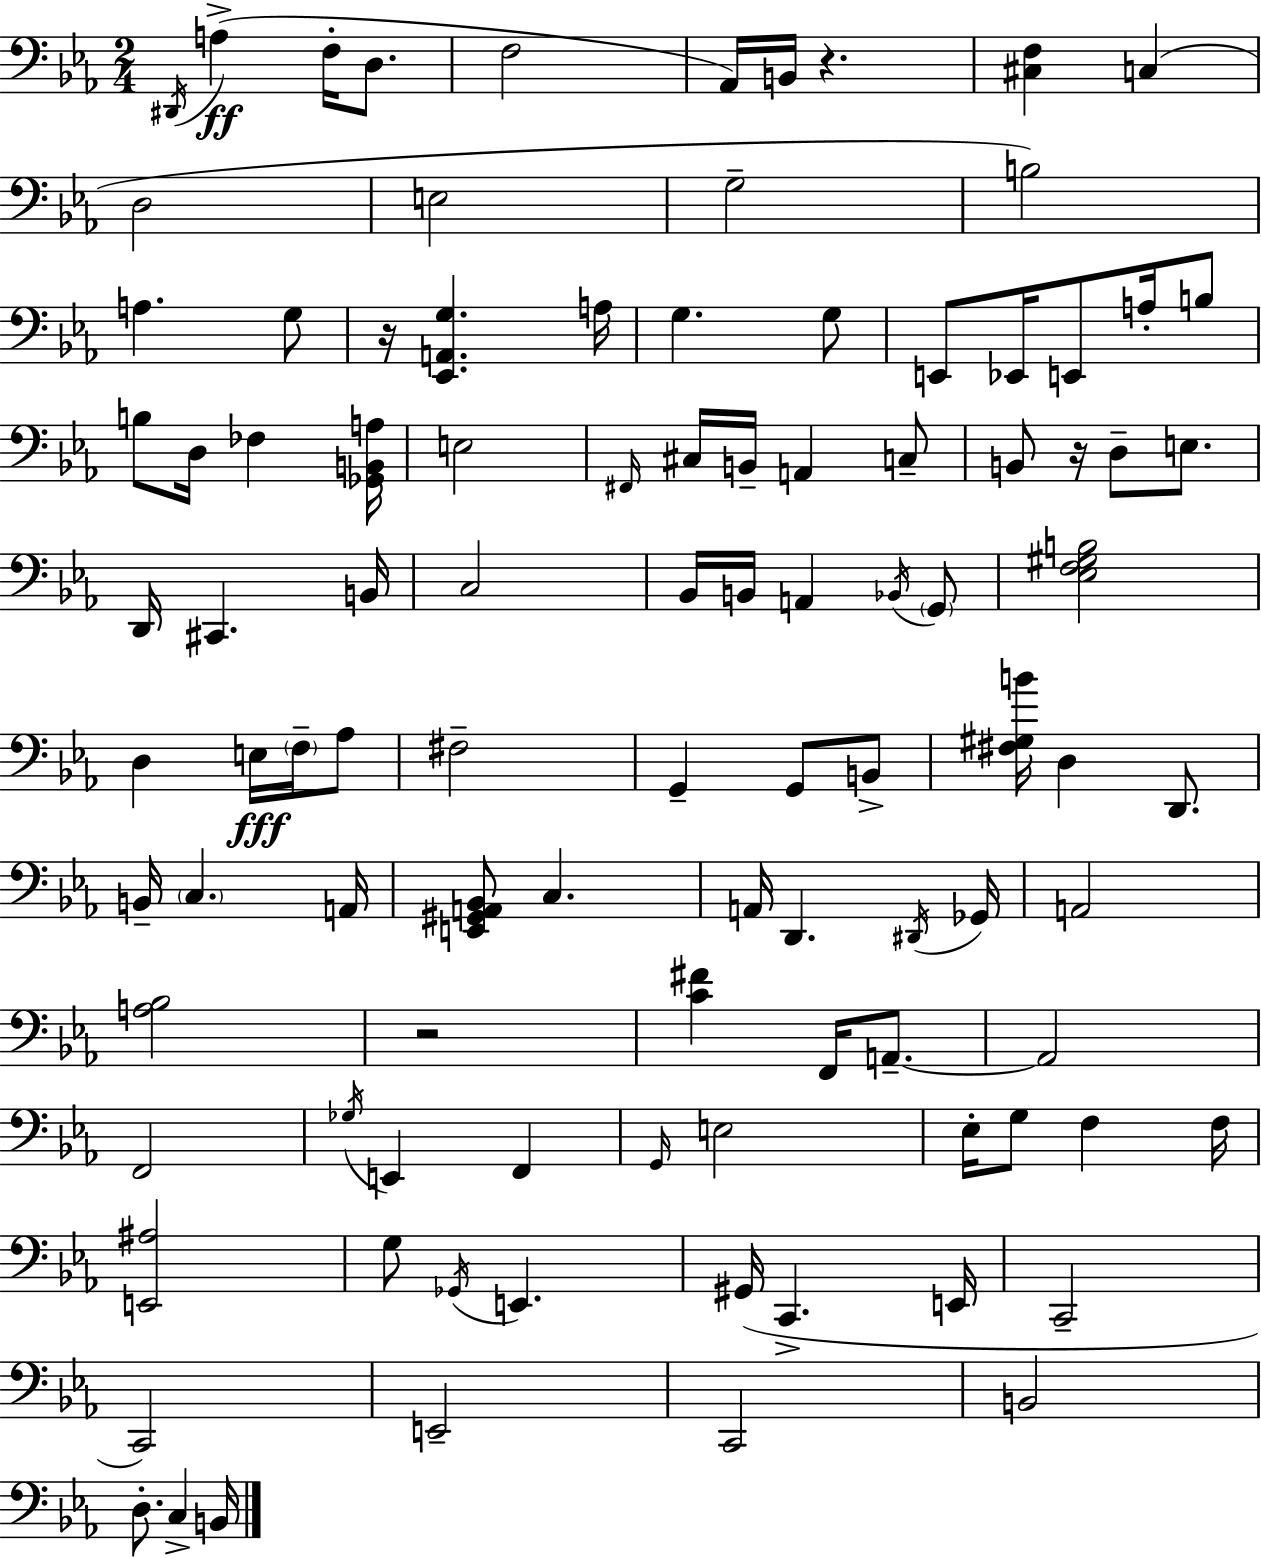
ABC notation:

X:1
T:
M:2/4
L:1/8
K:Eb clef=bass
{/^D,,/2} (!ff!!accent!=A,2 .F,/2 =D,3/2 | F,4 | A,,/2) =B,,/2 z3 | [^C,F,]2 (=C,2 |
D,4 | =E,4 | !tenuto!G,4 | =B,4) |
=A,3 G, | z/2 [E,,=A,,G,]3 =A,/2 | G,3 G, | =E,, _E,,/2 =E,, .=A,/2 =B, |
=B, D,/2 _F,2 [_G,,=B,,=A,]/2 | =E,4 | {^F,,/2} ^C,/2 !tenuto!=B,,/2 =A,,2 !tenuto!=C, | =B,, z/2 !tenuto!D, =E,3/2 |
D,,/2 ^C,,3 =B,,/2 | C,4 | B,,/2 =B,,/2 =A,,2 {/_B,,/2} G,, | [E,F,^G,=B,]4 |
D,2 !fff!=E,/2 !tenuto!F,/2 A, | !tenuto!^F,4 | !tenuto!G,,2 G,, !accent!=B,, | [^F,^G,=B]/2 D,2 D,,3/2 |
!tenuto!=B,,/2 C,3 =A,,/2 | [=E,,^G,,=A,,B,,] C,3 | =A,,/2 D,,3 {/^D,,/2} _G,,/2 | =A,,4 |
[=A,B,]4 | z4 | [C^F]2 =F,,/2 !tenuto!=A,,3/2- | =A,,4 |
F,,4 | {/_G,/2} =E,,2 F,,2 | {G,,/2} =E,4 | .E,/2 G, F,2 F,/2 |
[=E,,^A,]4 | G, {/_G,,/2} =E,,3 | (^G,,/2 !accent!C,,3 =E,,/2 | !tenuto!C,,4 |
C,,4) | !tenuto!=E,,4 | C,,4 | =B,,4 |
.D,3/2 !accent!C,2 =B,,/2 |]